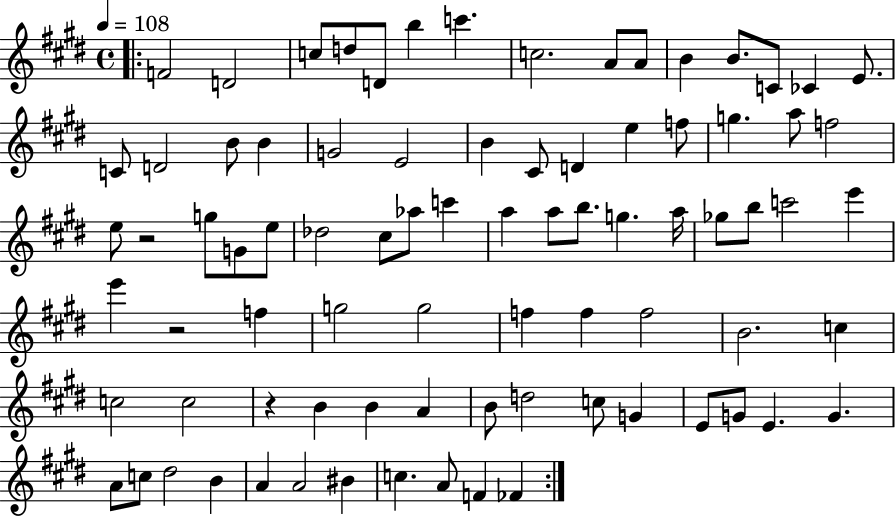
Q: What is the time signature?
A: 4/4